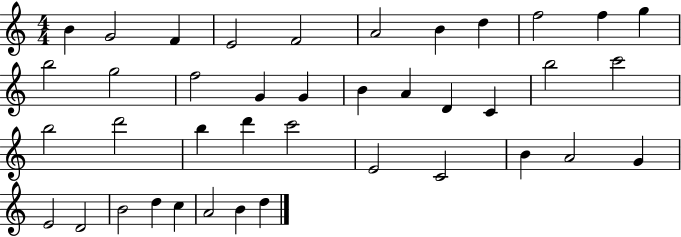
{
  \clef treble
  \numericTimeSignature
  \time 4/4
  \key c \major
  b'4 g'2 f'4 | e'2 f'2 | a'2 b'4 d''4 | f''2 f''4 g''4 | \break b''2 g''2 | f''2 g'4 g'4 | b'4 a'4 d'4 c'4 | b''2 c'''2 | \break b''2 d'''2 | b''4 d'''4 c'''2 | e'2 c'2 | b'4 a'2 g'4 | \break e'2 d'2 | b'2 d''4 c''4 | a'2 b'4 d''4 | \bar "|."
}